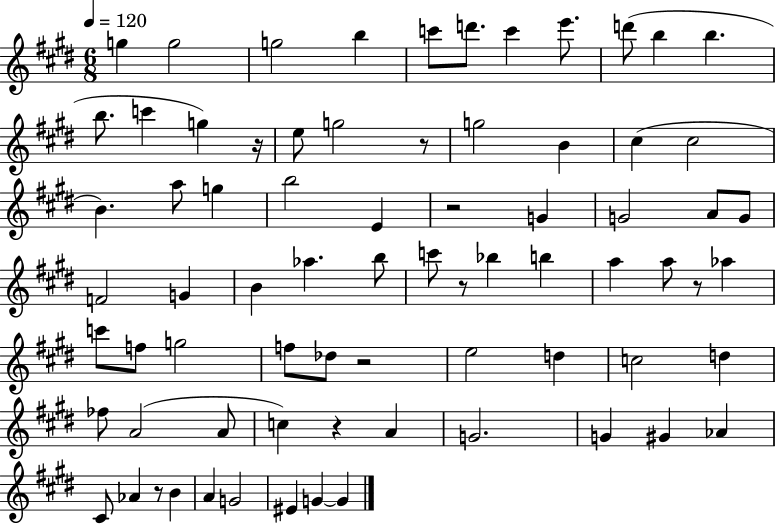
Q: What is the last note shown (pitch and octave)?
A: G4